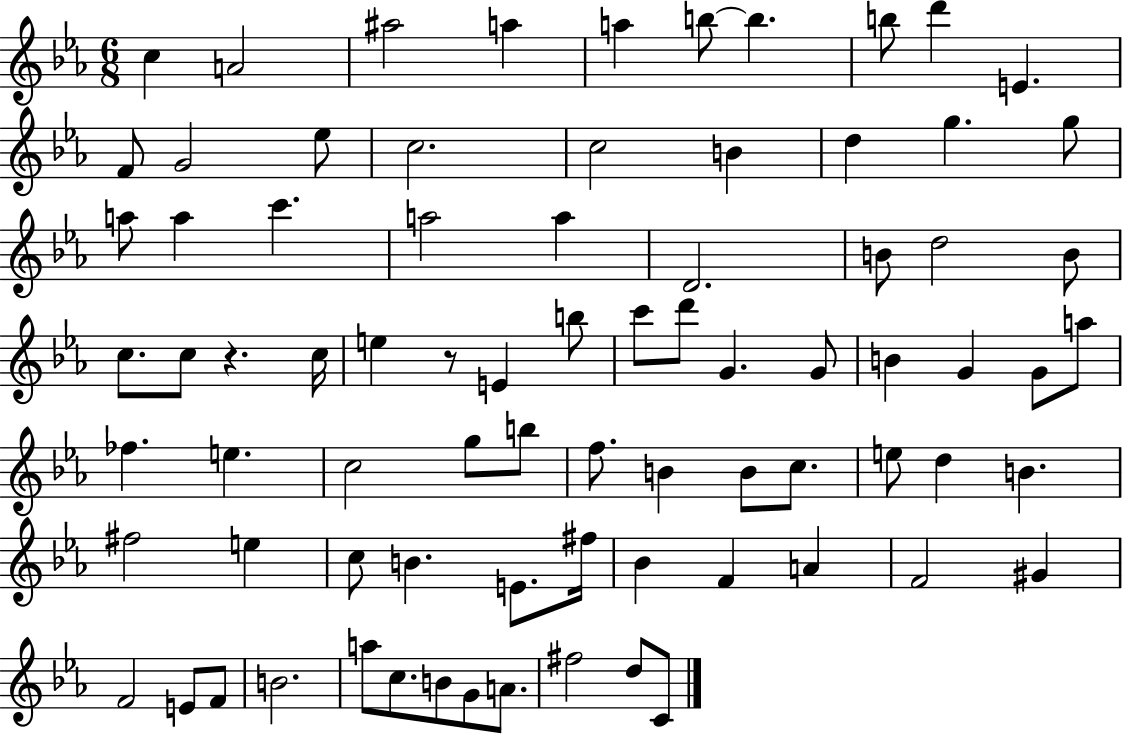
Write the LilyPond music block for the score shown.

{
  \clef treble
  \numericTimeSignature
  \time 6/8
  \key ees \major
  c''4 a'2 | ais''2 a''4 | a''4 b''8~ b''4. | b''8 d'''4 e'4. | \break f'8 g'2 ees''8 | c''2. | c''2 b'4 | d''4 g''4. g''8 | \break a''8 a''4 c'''4. | a''2 a''4 | d'2. | b'8 d''2 b'8 | \break c''8. c''8 r4. c''16 | e''4 r8 e'4 b''8 | c'''8 d'''8 g'4. g'8 | b'4 g'4 g'8 a''8 | \break fes''4. e''4. | c''2 g''8 b''8 | f''8. b'4 b'8 c''8. | e''8 d''4 b'4. | \break fis''2 e''4 | c''8 b'4. e'8. fis''16 | bes'4 f'4 a'4 | f'2 gis'4 | \break f'2 e'8 f'8 | b'2. | a''8 c''8. b'8 g'8 a'8. | fis''2 d''8 c'8 | \break \bar "|."
}